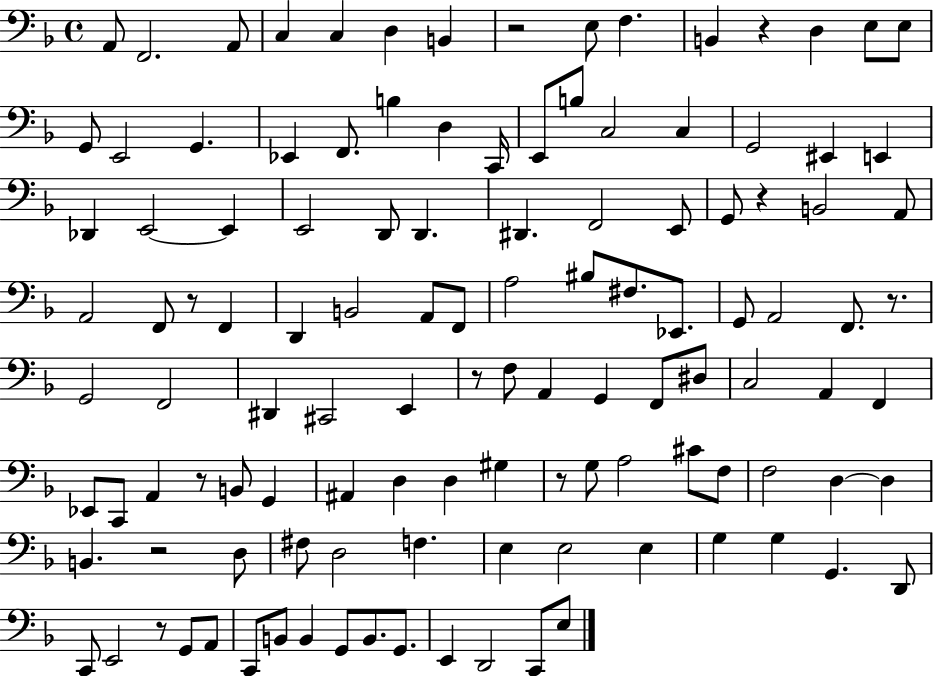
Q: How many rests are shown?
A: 10